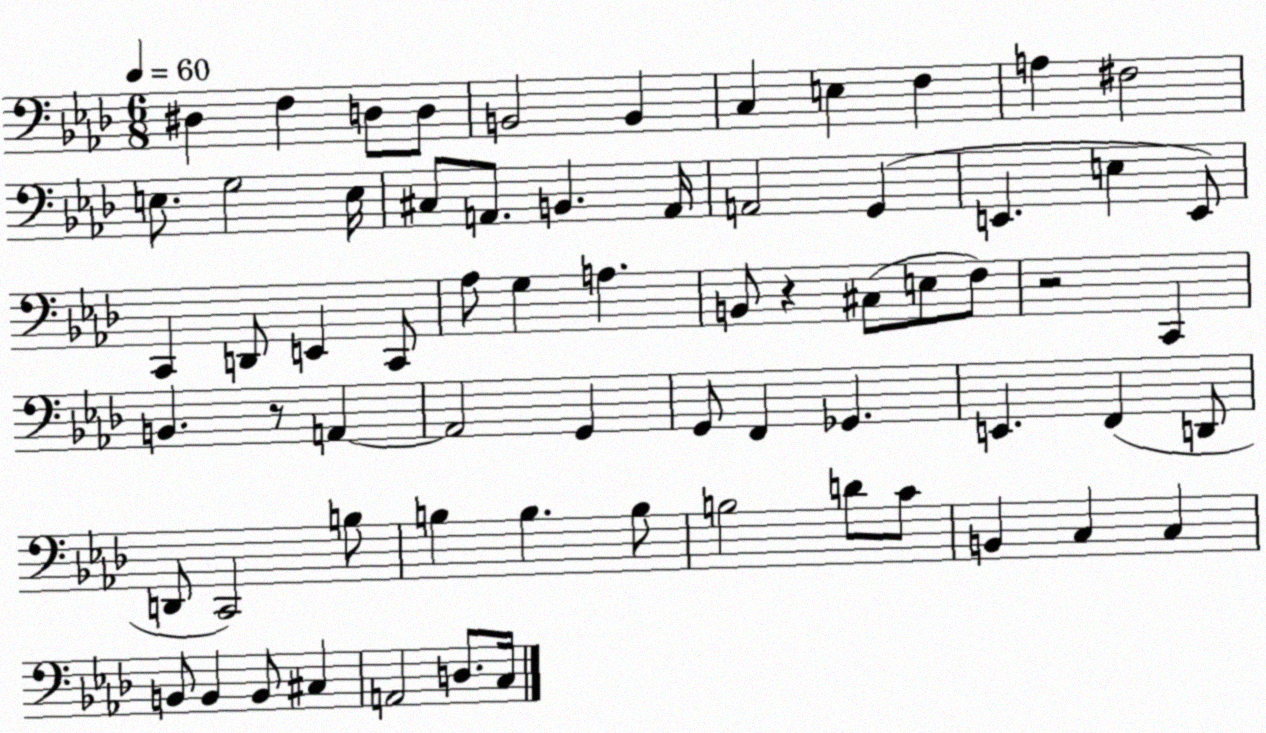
X:1
T:
M:6/8
L:1/8
Q:1/4=60
K:Ab clef=bass
^D,2 F,2 =D, =D, | =B,,4 =B,,2 | C,2 =E,2 F,2 | =A,2 ^F,4 |
=E,3/2 G,4 =E,/2 | ^C, =A,,3/2 =B,,3 =A,,/2 | =A,,4 (G,,2 | =E,,3 =E,2 =E,,) |
C,,2 =D,, =E,,2 C,, | A, G,2 =A,3 | =B,, z2 (^C, =E, F,) | z4 C,,2 |
=B,,3 z =A,,2- | =A,,4 G,,2 | G,, F,,2 _G,,3 | =E,,3 (F,,2 =D,, |
=D,, C,,4) =B, | =B,2 =B,3 =B, | =B,4 =D C | =B,,2 C,2 C,2 |
=B,, =B,,2 =B,, ^C,2 | =A,,4 =D,3/2 C,/2 |]